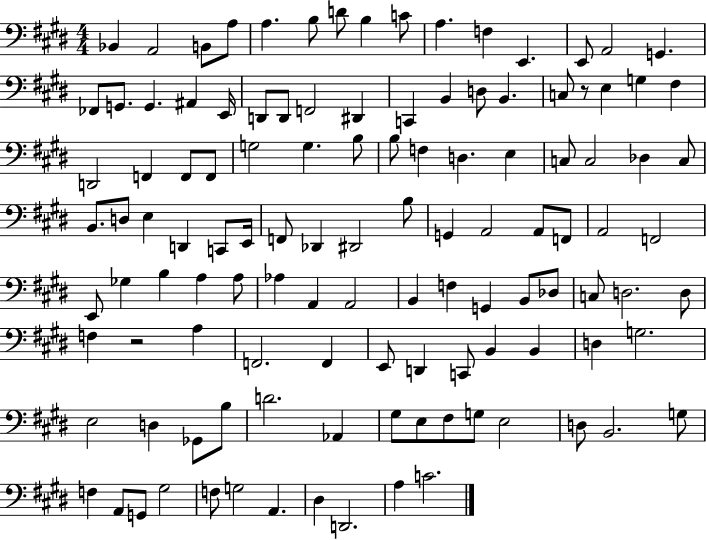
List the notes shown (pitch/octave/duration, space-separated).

Bb2/q A2/h B2/e A3/e A3/q. B3/e D4/e B3/q C4/e A3/q. F3/q E2/q. E2/e A2/h G2/q. Fb2/e G2/e. G2/q. A#2/q E2/s D2/e D2/e F2/h D#2/q C2/q B2/q D3/e B2/q. C3/e R/e E3/q G3/q F#3/q D2/h F2/q F2/e F2/e G3/h G3/q. B3/e B3/e F3/q D3/q. E3/q C3/e C3/h Db3/q C3/e B2/e. D3/e E3/q D2/q C2/e E2/s F2/e Db2/q D#2/h B3/e G2/q A2/h A2/e F2/e A2/h F2/h E2/e Gb3/q B3/q A3/q A3/e Ab3/q A2/q A2/h B2/q F3/q G2/q B2/e Db3/e C3/e D3/h. D3/e F3/q R/h A3/q F2/h. F2/q E2/e D2/q C2/e B2/q B2/q D3/q G3/h. E3/h D3/q Gb2/e B3/e D4/h. Ab2/q G#3/e E3/e F#3/e G3/e E3/h D3/e B2/h. G3/e F3/q A2/e G2/e G#3/h F3/e G3/h A2/q. D#3/q D2/h. A3/q C4/h.